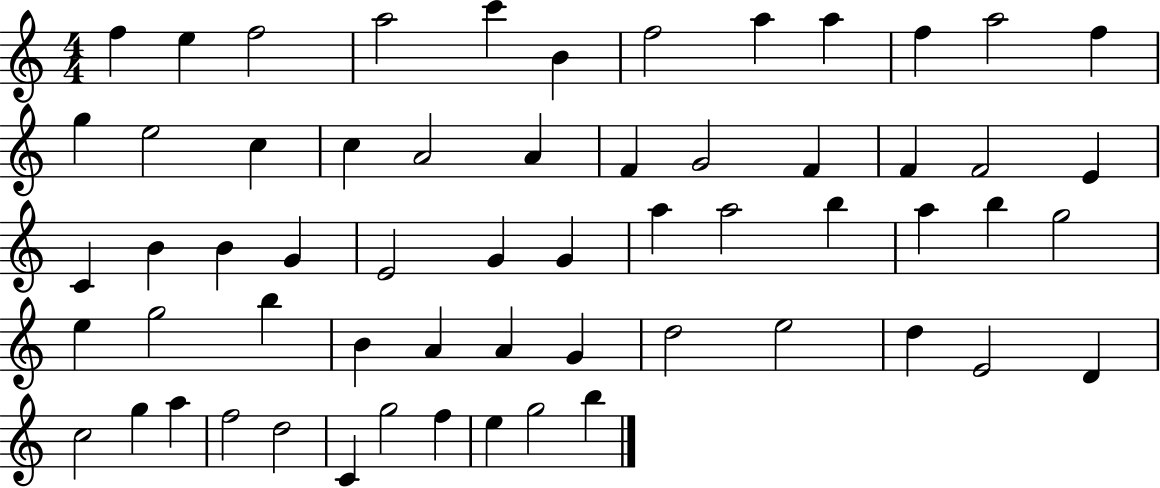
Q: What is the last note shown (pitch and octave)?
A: B5